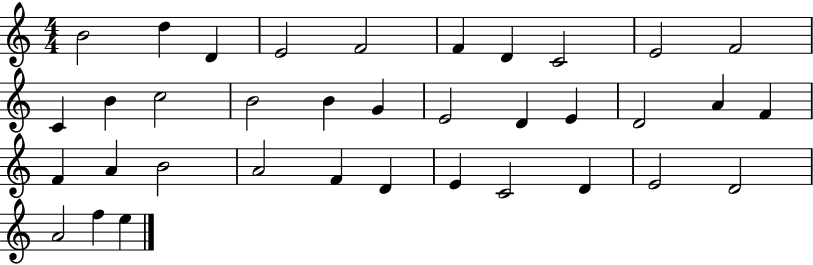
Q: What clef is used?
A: treble